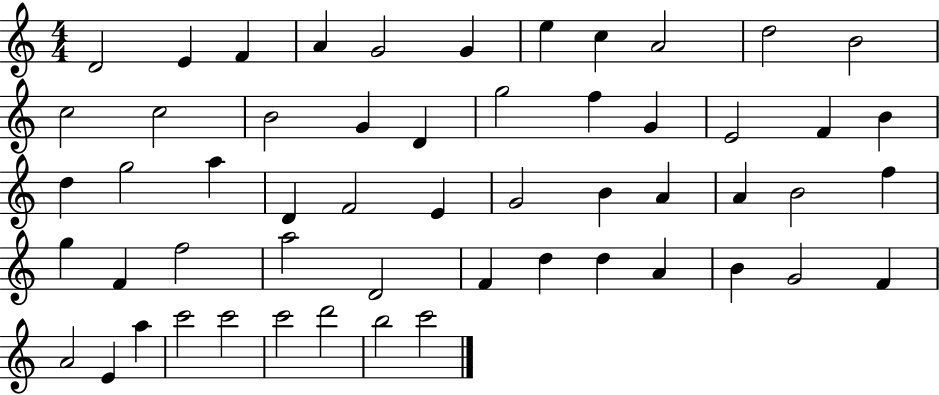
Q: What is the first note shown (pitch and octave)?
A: D4